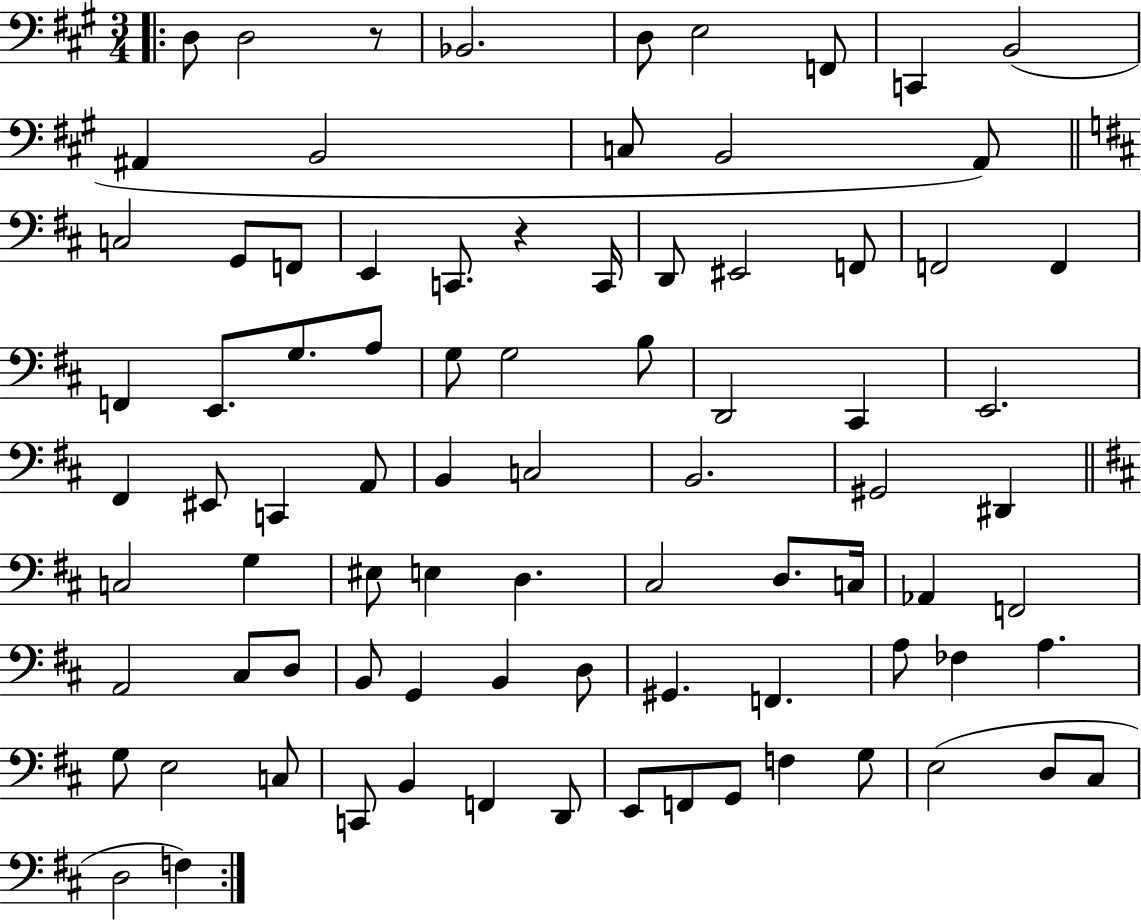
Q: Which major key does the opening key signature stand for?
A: A major